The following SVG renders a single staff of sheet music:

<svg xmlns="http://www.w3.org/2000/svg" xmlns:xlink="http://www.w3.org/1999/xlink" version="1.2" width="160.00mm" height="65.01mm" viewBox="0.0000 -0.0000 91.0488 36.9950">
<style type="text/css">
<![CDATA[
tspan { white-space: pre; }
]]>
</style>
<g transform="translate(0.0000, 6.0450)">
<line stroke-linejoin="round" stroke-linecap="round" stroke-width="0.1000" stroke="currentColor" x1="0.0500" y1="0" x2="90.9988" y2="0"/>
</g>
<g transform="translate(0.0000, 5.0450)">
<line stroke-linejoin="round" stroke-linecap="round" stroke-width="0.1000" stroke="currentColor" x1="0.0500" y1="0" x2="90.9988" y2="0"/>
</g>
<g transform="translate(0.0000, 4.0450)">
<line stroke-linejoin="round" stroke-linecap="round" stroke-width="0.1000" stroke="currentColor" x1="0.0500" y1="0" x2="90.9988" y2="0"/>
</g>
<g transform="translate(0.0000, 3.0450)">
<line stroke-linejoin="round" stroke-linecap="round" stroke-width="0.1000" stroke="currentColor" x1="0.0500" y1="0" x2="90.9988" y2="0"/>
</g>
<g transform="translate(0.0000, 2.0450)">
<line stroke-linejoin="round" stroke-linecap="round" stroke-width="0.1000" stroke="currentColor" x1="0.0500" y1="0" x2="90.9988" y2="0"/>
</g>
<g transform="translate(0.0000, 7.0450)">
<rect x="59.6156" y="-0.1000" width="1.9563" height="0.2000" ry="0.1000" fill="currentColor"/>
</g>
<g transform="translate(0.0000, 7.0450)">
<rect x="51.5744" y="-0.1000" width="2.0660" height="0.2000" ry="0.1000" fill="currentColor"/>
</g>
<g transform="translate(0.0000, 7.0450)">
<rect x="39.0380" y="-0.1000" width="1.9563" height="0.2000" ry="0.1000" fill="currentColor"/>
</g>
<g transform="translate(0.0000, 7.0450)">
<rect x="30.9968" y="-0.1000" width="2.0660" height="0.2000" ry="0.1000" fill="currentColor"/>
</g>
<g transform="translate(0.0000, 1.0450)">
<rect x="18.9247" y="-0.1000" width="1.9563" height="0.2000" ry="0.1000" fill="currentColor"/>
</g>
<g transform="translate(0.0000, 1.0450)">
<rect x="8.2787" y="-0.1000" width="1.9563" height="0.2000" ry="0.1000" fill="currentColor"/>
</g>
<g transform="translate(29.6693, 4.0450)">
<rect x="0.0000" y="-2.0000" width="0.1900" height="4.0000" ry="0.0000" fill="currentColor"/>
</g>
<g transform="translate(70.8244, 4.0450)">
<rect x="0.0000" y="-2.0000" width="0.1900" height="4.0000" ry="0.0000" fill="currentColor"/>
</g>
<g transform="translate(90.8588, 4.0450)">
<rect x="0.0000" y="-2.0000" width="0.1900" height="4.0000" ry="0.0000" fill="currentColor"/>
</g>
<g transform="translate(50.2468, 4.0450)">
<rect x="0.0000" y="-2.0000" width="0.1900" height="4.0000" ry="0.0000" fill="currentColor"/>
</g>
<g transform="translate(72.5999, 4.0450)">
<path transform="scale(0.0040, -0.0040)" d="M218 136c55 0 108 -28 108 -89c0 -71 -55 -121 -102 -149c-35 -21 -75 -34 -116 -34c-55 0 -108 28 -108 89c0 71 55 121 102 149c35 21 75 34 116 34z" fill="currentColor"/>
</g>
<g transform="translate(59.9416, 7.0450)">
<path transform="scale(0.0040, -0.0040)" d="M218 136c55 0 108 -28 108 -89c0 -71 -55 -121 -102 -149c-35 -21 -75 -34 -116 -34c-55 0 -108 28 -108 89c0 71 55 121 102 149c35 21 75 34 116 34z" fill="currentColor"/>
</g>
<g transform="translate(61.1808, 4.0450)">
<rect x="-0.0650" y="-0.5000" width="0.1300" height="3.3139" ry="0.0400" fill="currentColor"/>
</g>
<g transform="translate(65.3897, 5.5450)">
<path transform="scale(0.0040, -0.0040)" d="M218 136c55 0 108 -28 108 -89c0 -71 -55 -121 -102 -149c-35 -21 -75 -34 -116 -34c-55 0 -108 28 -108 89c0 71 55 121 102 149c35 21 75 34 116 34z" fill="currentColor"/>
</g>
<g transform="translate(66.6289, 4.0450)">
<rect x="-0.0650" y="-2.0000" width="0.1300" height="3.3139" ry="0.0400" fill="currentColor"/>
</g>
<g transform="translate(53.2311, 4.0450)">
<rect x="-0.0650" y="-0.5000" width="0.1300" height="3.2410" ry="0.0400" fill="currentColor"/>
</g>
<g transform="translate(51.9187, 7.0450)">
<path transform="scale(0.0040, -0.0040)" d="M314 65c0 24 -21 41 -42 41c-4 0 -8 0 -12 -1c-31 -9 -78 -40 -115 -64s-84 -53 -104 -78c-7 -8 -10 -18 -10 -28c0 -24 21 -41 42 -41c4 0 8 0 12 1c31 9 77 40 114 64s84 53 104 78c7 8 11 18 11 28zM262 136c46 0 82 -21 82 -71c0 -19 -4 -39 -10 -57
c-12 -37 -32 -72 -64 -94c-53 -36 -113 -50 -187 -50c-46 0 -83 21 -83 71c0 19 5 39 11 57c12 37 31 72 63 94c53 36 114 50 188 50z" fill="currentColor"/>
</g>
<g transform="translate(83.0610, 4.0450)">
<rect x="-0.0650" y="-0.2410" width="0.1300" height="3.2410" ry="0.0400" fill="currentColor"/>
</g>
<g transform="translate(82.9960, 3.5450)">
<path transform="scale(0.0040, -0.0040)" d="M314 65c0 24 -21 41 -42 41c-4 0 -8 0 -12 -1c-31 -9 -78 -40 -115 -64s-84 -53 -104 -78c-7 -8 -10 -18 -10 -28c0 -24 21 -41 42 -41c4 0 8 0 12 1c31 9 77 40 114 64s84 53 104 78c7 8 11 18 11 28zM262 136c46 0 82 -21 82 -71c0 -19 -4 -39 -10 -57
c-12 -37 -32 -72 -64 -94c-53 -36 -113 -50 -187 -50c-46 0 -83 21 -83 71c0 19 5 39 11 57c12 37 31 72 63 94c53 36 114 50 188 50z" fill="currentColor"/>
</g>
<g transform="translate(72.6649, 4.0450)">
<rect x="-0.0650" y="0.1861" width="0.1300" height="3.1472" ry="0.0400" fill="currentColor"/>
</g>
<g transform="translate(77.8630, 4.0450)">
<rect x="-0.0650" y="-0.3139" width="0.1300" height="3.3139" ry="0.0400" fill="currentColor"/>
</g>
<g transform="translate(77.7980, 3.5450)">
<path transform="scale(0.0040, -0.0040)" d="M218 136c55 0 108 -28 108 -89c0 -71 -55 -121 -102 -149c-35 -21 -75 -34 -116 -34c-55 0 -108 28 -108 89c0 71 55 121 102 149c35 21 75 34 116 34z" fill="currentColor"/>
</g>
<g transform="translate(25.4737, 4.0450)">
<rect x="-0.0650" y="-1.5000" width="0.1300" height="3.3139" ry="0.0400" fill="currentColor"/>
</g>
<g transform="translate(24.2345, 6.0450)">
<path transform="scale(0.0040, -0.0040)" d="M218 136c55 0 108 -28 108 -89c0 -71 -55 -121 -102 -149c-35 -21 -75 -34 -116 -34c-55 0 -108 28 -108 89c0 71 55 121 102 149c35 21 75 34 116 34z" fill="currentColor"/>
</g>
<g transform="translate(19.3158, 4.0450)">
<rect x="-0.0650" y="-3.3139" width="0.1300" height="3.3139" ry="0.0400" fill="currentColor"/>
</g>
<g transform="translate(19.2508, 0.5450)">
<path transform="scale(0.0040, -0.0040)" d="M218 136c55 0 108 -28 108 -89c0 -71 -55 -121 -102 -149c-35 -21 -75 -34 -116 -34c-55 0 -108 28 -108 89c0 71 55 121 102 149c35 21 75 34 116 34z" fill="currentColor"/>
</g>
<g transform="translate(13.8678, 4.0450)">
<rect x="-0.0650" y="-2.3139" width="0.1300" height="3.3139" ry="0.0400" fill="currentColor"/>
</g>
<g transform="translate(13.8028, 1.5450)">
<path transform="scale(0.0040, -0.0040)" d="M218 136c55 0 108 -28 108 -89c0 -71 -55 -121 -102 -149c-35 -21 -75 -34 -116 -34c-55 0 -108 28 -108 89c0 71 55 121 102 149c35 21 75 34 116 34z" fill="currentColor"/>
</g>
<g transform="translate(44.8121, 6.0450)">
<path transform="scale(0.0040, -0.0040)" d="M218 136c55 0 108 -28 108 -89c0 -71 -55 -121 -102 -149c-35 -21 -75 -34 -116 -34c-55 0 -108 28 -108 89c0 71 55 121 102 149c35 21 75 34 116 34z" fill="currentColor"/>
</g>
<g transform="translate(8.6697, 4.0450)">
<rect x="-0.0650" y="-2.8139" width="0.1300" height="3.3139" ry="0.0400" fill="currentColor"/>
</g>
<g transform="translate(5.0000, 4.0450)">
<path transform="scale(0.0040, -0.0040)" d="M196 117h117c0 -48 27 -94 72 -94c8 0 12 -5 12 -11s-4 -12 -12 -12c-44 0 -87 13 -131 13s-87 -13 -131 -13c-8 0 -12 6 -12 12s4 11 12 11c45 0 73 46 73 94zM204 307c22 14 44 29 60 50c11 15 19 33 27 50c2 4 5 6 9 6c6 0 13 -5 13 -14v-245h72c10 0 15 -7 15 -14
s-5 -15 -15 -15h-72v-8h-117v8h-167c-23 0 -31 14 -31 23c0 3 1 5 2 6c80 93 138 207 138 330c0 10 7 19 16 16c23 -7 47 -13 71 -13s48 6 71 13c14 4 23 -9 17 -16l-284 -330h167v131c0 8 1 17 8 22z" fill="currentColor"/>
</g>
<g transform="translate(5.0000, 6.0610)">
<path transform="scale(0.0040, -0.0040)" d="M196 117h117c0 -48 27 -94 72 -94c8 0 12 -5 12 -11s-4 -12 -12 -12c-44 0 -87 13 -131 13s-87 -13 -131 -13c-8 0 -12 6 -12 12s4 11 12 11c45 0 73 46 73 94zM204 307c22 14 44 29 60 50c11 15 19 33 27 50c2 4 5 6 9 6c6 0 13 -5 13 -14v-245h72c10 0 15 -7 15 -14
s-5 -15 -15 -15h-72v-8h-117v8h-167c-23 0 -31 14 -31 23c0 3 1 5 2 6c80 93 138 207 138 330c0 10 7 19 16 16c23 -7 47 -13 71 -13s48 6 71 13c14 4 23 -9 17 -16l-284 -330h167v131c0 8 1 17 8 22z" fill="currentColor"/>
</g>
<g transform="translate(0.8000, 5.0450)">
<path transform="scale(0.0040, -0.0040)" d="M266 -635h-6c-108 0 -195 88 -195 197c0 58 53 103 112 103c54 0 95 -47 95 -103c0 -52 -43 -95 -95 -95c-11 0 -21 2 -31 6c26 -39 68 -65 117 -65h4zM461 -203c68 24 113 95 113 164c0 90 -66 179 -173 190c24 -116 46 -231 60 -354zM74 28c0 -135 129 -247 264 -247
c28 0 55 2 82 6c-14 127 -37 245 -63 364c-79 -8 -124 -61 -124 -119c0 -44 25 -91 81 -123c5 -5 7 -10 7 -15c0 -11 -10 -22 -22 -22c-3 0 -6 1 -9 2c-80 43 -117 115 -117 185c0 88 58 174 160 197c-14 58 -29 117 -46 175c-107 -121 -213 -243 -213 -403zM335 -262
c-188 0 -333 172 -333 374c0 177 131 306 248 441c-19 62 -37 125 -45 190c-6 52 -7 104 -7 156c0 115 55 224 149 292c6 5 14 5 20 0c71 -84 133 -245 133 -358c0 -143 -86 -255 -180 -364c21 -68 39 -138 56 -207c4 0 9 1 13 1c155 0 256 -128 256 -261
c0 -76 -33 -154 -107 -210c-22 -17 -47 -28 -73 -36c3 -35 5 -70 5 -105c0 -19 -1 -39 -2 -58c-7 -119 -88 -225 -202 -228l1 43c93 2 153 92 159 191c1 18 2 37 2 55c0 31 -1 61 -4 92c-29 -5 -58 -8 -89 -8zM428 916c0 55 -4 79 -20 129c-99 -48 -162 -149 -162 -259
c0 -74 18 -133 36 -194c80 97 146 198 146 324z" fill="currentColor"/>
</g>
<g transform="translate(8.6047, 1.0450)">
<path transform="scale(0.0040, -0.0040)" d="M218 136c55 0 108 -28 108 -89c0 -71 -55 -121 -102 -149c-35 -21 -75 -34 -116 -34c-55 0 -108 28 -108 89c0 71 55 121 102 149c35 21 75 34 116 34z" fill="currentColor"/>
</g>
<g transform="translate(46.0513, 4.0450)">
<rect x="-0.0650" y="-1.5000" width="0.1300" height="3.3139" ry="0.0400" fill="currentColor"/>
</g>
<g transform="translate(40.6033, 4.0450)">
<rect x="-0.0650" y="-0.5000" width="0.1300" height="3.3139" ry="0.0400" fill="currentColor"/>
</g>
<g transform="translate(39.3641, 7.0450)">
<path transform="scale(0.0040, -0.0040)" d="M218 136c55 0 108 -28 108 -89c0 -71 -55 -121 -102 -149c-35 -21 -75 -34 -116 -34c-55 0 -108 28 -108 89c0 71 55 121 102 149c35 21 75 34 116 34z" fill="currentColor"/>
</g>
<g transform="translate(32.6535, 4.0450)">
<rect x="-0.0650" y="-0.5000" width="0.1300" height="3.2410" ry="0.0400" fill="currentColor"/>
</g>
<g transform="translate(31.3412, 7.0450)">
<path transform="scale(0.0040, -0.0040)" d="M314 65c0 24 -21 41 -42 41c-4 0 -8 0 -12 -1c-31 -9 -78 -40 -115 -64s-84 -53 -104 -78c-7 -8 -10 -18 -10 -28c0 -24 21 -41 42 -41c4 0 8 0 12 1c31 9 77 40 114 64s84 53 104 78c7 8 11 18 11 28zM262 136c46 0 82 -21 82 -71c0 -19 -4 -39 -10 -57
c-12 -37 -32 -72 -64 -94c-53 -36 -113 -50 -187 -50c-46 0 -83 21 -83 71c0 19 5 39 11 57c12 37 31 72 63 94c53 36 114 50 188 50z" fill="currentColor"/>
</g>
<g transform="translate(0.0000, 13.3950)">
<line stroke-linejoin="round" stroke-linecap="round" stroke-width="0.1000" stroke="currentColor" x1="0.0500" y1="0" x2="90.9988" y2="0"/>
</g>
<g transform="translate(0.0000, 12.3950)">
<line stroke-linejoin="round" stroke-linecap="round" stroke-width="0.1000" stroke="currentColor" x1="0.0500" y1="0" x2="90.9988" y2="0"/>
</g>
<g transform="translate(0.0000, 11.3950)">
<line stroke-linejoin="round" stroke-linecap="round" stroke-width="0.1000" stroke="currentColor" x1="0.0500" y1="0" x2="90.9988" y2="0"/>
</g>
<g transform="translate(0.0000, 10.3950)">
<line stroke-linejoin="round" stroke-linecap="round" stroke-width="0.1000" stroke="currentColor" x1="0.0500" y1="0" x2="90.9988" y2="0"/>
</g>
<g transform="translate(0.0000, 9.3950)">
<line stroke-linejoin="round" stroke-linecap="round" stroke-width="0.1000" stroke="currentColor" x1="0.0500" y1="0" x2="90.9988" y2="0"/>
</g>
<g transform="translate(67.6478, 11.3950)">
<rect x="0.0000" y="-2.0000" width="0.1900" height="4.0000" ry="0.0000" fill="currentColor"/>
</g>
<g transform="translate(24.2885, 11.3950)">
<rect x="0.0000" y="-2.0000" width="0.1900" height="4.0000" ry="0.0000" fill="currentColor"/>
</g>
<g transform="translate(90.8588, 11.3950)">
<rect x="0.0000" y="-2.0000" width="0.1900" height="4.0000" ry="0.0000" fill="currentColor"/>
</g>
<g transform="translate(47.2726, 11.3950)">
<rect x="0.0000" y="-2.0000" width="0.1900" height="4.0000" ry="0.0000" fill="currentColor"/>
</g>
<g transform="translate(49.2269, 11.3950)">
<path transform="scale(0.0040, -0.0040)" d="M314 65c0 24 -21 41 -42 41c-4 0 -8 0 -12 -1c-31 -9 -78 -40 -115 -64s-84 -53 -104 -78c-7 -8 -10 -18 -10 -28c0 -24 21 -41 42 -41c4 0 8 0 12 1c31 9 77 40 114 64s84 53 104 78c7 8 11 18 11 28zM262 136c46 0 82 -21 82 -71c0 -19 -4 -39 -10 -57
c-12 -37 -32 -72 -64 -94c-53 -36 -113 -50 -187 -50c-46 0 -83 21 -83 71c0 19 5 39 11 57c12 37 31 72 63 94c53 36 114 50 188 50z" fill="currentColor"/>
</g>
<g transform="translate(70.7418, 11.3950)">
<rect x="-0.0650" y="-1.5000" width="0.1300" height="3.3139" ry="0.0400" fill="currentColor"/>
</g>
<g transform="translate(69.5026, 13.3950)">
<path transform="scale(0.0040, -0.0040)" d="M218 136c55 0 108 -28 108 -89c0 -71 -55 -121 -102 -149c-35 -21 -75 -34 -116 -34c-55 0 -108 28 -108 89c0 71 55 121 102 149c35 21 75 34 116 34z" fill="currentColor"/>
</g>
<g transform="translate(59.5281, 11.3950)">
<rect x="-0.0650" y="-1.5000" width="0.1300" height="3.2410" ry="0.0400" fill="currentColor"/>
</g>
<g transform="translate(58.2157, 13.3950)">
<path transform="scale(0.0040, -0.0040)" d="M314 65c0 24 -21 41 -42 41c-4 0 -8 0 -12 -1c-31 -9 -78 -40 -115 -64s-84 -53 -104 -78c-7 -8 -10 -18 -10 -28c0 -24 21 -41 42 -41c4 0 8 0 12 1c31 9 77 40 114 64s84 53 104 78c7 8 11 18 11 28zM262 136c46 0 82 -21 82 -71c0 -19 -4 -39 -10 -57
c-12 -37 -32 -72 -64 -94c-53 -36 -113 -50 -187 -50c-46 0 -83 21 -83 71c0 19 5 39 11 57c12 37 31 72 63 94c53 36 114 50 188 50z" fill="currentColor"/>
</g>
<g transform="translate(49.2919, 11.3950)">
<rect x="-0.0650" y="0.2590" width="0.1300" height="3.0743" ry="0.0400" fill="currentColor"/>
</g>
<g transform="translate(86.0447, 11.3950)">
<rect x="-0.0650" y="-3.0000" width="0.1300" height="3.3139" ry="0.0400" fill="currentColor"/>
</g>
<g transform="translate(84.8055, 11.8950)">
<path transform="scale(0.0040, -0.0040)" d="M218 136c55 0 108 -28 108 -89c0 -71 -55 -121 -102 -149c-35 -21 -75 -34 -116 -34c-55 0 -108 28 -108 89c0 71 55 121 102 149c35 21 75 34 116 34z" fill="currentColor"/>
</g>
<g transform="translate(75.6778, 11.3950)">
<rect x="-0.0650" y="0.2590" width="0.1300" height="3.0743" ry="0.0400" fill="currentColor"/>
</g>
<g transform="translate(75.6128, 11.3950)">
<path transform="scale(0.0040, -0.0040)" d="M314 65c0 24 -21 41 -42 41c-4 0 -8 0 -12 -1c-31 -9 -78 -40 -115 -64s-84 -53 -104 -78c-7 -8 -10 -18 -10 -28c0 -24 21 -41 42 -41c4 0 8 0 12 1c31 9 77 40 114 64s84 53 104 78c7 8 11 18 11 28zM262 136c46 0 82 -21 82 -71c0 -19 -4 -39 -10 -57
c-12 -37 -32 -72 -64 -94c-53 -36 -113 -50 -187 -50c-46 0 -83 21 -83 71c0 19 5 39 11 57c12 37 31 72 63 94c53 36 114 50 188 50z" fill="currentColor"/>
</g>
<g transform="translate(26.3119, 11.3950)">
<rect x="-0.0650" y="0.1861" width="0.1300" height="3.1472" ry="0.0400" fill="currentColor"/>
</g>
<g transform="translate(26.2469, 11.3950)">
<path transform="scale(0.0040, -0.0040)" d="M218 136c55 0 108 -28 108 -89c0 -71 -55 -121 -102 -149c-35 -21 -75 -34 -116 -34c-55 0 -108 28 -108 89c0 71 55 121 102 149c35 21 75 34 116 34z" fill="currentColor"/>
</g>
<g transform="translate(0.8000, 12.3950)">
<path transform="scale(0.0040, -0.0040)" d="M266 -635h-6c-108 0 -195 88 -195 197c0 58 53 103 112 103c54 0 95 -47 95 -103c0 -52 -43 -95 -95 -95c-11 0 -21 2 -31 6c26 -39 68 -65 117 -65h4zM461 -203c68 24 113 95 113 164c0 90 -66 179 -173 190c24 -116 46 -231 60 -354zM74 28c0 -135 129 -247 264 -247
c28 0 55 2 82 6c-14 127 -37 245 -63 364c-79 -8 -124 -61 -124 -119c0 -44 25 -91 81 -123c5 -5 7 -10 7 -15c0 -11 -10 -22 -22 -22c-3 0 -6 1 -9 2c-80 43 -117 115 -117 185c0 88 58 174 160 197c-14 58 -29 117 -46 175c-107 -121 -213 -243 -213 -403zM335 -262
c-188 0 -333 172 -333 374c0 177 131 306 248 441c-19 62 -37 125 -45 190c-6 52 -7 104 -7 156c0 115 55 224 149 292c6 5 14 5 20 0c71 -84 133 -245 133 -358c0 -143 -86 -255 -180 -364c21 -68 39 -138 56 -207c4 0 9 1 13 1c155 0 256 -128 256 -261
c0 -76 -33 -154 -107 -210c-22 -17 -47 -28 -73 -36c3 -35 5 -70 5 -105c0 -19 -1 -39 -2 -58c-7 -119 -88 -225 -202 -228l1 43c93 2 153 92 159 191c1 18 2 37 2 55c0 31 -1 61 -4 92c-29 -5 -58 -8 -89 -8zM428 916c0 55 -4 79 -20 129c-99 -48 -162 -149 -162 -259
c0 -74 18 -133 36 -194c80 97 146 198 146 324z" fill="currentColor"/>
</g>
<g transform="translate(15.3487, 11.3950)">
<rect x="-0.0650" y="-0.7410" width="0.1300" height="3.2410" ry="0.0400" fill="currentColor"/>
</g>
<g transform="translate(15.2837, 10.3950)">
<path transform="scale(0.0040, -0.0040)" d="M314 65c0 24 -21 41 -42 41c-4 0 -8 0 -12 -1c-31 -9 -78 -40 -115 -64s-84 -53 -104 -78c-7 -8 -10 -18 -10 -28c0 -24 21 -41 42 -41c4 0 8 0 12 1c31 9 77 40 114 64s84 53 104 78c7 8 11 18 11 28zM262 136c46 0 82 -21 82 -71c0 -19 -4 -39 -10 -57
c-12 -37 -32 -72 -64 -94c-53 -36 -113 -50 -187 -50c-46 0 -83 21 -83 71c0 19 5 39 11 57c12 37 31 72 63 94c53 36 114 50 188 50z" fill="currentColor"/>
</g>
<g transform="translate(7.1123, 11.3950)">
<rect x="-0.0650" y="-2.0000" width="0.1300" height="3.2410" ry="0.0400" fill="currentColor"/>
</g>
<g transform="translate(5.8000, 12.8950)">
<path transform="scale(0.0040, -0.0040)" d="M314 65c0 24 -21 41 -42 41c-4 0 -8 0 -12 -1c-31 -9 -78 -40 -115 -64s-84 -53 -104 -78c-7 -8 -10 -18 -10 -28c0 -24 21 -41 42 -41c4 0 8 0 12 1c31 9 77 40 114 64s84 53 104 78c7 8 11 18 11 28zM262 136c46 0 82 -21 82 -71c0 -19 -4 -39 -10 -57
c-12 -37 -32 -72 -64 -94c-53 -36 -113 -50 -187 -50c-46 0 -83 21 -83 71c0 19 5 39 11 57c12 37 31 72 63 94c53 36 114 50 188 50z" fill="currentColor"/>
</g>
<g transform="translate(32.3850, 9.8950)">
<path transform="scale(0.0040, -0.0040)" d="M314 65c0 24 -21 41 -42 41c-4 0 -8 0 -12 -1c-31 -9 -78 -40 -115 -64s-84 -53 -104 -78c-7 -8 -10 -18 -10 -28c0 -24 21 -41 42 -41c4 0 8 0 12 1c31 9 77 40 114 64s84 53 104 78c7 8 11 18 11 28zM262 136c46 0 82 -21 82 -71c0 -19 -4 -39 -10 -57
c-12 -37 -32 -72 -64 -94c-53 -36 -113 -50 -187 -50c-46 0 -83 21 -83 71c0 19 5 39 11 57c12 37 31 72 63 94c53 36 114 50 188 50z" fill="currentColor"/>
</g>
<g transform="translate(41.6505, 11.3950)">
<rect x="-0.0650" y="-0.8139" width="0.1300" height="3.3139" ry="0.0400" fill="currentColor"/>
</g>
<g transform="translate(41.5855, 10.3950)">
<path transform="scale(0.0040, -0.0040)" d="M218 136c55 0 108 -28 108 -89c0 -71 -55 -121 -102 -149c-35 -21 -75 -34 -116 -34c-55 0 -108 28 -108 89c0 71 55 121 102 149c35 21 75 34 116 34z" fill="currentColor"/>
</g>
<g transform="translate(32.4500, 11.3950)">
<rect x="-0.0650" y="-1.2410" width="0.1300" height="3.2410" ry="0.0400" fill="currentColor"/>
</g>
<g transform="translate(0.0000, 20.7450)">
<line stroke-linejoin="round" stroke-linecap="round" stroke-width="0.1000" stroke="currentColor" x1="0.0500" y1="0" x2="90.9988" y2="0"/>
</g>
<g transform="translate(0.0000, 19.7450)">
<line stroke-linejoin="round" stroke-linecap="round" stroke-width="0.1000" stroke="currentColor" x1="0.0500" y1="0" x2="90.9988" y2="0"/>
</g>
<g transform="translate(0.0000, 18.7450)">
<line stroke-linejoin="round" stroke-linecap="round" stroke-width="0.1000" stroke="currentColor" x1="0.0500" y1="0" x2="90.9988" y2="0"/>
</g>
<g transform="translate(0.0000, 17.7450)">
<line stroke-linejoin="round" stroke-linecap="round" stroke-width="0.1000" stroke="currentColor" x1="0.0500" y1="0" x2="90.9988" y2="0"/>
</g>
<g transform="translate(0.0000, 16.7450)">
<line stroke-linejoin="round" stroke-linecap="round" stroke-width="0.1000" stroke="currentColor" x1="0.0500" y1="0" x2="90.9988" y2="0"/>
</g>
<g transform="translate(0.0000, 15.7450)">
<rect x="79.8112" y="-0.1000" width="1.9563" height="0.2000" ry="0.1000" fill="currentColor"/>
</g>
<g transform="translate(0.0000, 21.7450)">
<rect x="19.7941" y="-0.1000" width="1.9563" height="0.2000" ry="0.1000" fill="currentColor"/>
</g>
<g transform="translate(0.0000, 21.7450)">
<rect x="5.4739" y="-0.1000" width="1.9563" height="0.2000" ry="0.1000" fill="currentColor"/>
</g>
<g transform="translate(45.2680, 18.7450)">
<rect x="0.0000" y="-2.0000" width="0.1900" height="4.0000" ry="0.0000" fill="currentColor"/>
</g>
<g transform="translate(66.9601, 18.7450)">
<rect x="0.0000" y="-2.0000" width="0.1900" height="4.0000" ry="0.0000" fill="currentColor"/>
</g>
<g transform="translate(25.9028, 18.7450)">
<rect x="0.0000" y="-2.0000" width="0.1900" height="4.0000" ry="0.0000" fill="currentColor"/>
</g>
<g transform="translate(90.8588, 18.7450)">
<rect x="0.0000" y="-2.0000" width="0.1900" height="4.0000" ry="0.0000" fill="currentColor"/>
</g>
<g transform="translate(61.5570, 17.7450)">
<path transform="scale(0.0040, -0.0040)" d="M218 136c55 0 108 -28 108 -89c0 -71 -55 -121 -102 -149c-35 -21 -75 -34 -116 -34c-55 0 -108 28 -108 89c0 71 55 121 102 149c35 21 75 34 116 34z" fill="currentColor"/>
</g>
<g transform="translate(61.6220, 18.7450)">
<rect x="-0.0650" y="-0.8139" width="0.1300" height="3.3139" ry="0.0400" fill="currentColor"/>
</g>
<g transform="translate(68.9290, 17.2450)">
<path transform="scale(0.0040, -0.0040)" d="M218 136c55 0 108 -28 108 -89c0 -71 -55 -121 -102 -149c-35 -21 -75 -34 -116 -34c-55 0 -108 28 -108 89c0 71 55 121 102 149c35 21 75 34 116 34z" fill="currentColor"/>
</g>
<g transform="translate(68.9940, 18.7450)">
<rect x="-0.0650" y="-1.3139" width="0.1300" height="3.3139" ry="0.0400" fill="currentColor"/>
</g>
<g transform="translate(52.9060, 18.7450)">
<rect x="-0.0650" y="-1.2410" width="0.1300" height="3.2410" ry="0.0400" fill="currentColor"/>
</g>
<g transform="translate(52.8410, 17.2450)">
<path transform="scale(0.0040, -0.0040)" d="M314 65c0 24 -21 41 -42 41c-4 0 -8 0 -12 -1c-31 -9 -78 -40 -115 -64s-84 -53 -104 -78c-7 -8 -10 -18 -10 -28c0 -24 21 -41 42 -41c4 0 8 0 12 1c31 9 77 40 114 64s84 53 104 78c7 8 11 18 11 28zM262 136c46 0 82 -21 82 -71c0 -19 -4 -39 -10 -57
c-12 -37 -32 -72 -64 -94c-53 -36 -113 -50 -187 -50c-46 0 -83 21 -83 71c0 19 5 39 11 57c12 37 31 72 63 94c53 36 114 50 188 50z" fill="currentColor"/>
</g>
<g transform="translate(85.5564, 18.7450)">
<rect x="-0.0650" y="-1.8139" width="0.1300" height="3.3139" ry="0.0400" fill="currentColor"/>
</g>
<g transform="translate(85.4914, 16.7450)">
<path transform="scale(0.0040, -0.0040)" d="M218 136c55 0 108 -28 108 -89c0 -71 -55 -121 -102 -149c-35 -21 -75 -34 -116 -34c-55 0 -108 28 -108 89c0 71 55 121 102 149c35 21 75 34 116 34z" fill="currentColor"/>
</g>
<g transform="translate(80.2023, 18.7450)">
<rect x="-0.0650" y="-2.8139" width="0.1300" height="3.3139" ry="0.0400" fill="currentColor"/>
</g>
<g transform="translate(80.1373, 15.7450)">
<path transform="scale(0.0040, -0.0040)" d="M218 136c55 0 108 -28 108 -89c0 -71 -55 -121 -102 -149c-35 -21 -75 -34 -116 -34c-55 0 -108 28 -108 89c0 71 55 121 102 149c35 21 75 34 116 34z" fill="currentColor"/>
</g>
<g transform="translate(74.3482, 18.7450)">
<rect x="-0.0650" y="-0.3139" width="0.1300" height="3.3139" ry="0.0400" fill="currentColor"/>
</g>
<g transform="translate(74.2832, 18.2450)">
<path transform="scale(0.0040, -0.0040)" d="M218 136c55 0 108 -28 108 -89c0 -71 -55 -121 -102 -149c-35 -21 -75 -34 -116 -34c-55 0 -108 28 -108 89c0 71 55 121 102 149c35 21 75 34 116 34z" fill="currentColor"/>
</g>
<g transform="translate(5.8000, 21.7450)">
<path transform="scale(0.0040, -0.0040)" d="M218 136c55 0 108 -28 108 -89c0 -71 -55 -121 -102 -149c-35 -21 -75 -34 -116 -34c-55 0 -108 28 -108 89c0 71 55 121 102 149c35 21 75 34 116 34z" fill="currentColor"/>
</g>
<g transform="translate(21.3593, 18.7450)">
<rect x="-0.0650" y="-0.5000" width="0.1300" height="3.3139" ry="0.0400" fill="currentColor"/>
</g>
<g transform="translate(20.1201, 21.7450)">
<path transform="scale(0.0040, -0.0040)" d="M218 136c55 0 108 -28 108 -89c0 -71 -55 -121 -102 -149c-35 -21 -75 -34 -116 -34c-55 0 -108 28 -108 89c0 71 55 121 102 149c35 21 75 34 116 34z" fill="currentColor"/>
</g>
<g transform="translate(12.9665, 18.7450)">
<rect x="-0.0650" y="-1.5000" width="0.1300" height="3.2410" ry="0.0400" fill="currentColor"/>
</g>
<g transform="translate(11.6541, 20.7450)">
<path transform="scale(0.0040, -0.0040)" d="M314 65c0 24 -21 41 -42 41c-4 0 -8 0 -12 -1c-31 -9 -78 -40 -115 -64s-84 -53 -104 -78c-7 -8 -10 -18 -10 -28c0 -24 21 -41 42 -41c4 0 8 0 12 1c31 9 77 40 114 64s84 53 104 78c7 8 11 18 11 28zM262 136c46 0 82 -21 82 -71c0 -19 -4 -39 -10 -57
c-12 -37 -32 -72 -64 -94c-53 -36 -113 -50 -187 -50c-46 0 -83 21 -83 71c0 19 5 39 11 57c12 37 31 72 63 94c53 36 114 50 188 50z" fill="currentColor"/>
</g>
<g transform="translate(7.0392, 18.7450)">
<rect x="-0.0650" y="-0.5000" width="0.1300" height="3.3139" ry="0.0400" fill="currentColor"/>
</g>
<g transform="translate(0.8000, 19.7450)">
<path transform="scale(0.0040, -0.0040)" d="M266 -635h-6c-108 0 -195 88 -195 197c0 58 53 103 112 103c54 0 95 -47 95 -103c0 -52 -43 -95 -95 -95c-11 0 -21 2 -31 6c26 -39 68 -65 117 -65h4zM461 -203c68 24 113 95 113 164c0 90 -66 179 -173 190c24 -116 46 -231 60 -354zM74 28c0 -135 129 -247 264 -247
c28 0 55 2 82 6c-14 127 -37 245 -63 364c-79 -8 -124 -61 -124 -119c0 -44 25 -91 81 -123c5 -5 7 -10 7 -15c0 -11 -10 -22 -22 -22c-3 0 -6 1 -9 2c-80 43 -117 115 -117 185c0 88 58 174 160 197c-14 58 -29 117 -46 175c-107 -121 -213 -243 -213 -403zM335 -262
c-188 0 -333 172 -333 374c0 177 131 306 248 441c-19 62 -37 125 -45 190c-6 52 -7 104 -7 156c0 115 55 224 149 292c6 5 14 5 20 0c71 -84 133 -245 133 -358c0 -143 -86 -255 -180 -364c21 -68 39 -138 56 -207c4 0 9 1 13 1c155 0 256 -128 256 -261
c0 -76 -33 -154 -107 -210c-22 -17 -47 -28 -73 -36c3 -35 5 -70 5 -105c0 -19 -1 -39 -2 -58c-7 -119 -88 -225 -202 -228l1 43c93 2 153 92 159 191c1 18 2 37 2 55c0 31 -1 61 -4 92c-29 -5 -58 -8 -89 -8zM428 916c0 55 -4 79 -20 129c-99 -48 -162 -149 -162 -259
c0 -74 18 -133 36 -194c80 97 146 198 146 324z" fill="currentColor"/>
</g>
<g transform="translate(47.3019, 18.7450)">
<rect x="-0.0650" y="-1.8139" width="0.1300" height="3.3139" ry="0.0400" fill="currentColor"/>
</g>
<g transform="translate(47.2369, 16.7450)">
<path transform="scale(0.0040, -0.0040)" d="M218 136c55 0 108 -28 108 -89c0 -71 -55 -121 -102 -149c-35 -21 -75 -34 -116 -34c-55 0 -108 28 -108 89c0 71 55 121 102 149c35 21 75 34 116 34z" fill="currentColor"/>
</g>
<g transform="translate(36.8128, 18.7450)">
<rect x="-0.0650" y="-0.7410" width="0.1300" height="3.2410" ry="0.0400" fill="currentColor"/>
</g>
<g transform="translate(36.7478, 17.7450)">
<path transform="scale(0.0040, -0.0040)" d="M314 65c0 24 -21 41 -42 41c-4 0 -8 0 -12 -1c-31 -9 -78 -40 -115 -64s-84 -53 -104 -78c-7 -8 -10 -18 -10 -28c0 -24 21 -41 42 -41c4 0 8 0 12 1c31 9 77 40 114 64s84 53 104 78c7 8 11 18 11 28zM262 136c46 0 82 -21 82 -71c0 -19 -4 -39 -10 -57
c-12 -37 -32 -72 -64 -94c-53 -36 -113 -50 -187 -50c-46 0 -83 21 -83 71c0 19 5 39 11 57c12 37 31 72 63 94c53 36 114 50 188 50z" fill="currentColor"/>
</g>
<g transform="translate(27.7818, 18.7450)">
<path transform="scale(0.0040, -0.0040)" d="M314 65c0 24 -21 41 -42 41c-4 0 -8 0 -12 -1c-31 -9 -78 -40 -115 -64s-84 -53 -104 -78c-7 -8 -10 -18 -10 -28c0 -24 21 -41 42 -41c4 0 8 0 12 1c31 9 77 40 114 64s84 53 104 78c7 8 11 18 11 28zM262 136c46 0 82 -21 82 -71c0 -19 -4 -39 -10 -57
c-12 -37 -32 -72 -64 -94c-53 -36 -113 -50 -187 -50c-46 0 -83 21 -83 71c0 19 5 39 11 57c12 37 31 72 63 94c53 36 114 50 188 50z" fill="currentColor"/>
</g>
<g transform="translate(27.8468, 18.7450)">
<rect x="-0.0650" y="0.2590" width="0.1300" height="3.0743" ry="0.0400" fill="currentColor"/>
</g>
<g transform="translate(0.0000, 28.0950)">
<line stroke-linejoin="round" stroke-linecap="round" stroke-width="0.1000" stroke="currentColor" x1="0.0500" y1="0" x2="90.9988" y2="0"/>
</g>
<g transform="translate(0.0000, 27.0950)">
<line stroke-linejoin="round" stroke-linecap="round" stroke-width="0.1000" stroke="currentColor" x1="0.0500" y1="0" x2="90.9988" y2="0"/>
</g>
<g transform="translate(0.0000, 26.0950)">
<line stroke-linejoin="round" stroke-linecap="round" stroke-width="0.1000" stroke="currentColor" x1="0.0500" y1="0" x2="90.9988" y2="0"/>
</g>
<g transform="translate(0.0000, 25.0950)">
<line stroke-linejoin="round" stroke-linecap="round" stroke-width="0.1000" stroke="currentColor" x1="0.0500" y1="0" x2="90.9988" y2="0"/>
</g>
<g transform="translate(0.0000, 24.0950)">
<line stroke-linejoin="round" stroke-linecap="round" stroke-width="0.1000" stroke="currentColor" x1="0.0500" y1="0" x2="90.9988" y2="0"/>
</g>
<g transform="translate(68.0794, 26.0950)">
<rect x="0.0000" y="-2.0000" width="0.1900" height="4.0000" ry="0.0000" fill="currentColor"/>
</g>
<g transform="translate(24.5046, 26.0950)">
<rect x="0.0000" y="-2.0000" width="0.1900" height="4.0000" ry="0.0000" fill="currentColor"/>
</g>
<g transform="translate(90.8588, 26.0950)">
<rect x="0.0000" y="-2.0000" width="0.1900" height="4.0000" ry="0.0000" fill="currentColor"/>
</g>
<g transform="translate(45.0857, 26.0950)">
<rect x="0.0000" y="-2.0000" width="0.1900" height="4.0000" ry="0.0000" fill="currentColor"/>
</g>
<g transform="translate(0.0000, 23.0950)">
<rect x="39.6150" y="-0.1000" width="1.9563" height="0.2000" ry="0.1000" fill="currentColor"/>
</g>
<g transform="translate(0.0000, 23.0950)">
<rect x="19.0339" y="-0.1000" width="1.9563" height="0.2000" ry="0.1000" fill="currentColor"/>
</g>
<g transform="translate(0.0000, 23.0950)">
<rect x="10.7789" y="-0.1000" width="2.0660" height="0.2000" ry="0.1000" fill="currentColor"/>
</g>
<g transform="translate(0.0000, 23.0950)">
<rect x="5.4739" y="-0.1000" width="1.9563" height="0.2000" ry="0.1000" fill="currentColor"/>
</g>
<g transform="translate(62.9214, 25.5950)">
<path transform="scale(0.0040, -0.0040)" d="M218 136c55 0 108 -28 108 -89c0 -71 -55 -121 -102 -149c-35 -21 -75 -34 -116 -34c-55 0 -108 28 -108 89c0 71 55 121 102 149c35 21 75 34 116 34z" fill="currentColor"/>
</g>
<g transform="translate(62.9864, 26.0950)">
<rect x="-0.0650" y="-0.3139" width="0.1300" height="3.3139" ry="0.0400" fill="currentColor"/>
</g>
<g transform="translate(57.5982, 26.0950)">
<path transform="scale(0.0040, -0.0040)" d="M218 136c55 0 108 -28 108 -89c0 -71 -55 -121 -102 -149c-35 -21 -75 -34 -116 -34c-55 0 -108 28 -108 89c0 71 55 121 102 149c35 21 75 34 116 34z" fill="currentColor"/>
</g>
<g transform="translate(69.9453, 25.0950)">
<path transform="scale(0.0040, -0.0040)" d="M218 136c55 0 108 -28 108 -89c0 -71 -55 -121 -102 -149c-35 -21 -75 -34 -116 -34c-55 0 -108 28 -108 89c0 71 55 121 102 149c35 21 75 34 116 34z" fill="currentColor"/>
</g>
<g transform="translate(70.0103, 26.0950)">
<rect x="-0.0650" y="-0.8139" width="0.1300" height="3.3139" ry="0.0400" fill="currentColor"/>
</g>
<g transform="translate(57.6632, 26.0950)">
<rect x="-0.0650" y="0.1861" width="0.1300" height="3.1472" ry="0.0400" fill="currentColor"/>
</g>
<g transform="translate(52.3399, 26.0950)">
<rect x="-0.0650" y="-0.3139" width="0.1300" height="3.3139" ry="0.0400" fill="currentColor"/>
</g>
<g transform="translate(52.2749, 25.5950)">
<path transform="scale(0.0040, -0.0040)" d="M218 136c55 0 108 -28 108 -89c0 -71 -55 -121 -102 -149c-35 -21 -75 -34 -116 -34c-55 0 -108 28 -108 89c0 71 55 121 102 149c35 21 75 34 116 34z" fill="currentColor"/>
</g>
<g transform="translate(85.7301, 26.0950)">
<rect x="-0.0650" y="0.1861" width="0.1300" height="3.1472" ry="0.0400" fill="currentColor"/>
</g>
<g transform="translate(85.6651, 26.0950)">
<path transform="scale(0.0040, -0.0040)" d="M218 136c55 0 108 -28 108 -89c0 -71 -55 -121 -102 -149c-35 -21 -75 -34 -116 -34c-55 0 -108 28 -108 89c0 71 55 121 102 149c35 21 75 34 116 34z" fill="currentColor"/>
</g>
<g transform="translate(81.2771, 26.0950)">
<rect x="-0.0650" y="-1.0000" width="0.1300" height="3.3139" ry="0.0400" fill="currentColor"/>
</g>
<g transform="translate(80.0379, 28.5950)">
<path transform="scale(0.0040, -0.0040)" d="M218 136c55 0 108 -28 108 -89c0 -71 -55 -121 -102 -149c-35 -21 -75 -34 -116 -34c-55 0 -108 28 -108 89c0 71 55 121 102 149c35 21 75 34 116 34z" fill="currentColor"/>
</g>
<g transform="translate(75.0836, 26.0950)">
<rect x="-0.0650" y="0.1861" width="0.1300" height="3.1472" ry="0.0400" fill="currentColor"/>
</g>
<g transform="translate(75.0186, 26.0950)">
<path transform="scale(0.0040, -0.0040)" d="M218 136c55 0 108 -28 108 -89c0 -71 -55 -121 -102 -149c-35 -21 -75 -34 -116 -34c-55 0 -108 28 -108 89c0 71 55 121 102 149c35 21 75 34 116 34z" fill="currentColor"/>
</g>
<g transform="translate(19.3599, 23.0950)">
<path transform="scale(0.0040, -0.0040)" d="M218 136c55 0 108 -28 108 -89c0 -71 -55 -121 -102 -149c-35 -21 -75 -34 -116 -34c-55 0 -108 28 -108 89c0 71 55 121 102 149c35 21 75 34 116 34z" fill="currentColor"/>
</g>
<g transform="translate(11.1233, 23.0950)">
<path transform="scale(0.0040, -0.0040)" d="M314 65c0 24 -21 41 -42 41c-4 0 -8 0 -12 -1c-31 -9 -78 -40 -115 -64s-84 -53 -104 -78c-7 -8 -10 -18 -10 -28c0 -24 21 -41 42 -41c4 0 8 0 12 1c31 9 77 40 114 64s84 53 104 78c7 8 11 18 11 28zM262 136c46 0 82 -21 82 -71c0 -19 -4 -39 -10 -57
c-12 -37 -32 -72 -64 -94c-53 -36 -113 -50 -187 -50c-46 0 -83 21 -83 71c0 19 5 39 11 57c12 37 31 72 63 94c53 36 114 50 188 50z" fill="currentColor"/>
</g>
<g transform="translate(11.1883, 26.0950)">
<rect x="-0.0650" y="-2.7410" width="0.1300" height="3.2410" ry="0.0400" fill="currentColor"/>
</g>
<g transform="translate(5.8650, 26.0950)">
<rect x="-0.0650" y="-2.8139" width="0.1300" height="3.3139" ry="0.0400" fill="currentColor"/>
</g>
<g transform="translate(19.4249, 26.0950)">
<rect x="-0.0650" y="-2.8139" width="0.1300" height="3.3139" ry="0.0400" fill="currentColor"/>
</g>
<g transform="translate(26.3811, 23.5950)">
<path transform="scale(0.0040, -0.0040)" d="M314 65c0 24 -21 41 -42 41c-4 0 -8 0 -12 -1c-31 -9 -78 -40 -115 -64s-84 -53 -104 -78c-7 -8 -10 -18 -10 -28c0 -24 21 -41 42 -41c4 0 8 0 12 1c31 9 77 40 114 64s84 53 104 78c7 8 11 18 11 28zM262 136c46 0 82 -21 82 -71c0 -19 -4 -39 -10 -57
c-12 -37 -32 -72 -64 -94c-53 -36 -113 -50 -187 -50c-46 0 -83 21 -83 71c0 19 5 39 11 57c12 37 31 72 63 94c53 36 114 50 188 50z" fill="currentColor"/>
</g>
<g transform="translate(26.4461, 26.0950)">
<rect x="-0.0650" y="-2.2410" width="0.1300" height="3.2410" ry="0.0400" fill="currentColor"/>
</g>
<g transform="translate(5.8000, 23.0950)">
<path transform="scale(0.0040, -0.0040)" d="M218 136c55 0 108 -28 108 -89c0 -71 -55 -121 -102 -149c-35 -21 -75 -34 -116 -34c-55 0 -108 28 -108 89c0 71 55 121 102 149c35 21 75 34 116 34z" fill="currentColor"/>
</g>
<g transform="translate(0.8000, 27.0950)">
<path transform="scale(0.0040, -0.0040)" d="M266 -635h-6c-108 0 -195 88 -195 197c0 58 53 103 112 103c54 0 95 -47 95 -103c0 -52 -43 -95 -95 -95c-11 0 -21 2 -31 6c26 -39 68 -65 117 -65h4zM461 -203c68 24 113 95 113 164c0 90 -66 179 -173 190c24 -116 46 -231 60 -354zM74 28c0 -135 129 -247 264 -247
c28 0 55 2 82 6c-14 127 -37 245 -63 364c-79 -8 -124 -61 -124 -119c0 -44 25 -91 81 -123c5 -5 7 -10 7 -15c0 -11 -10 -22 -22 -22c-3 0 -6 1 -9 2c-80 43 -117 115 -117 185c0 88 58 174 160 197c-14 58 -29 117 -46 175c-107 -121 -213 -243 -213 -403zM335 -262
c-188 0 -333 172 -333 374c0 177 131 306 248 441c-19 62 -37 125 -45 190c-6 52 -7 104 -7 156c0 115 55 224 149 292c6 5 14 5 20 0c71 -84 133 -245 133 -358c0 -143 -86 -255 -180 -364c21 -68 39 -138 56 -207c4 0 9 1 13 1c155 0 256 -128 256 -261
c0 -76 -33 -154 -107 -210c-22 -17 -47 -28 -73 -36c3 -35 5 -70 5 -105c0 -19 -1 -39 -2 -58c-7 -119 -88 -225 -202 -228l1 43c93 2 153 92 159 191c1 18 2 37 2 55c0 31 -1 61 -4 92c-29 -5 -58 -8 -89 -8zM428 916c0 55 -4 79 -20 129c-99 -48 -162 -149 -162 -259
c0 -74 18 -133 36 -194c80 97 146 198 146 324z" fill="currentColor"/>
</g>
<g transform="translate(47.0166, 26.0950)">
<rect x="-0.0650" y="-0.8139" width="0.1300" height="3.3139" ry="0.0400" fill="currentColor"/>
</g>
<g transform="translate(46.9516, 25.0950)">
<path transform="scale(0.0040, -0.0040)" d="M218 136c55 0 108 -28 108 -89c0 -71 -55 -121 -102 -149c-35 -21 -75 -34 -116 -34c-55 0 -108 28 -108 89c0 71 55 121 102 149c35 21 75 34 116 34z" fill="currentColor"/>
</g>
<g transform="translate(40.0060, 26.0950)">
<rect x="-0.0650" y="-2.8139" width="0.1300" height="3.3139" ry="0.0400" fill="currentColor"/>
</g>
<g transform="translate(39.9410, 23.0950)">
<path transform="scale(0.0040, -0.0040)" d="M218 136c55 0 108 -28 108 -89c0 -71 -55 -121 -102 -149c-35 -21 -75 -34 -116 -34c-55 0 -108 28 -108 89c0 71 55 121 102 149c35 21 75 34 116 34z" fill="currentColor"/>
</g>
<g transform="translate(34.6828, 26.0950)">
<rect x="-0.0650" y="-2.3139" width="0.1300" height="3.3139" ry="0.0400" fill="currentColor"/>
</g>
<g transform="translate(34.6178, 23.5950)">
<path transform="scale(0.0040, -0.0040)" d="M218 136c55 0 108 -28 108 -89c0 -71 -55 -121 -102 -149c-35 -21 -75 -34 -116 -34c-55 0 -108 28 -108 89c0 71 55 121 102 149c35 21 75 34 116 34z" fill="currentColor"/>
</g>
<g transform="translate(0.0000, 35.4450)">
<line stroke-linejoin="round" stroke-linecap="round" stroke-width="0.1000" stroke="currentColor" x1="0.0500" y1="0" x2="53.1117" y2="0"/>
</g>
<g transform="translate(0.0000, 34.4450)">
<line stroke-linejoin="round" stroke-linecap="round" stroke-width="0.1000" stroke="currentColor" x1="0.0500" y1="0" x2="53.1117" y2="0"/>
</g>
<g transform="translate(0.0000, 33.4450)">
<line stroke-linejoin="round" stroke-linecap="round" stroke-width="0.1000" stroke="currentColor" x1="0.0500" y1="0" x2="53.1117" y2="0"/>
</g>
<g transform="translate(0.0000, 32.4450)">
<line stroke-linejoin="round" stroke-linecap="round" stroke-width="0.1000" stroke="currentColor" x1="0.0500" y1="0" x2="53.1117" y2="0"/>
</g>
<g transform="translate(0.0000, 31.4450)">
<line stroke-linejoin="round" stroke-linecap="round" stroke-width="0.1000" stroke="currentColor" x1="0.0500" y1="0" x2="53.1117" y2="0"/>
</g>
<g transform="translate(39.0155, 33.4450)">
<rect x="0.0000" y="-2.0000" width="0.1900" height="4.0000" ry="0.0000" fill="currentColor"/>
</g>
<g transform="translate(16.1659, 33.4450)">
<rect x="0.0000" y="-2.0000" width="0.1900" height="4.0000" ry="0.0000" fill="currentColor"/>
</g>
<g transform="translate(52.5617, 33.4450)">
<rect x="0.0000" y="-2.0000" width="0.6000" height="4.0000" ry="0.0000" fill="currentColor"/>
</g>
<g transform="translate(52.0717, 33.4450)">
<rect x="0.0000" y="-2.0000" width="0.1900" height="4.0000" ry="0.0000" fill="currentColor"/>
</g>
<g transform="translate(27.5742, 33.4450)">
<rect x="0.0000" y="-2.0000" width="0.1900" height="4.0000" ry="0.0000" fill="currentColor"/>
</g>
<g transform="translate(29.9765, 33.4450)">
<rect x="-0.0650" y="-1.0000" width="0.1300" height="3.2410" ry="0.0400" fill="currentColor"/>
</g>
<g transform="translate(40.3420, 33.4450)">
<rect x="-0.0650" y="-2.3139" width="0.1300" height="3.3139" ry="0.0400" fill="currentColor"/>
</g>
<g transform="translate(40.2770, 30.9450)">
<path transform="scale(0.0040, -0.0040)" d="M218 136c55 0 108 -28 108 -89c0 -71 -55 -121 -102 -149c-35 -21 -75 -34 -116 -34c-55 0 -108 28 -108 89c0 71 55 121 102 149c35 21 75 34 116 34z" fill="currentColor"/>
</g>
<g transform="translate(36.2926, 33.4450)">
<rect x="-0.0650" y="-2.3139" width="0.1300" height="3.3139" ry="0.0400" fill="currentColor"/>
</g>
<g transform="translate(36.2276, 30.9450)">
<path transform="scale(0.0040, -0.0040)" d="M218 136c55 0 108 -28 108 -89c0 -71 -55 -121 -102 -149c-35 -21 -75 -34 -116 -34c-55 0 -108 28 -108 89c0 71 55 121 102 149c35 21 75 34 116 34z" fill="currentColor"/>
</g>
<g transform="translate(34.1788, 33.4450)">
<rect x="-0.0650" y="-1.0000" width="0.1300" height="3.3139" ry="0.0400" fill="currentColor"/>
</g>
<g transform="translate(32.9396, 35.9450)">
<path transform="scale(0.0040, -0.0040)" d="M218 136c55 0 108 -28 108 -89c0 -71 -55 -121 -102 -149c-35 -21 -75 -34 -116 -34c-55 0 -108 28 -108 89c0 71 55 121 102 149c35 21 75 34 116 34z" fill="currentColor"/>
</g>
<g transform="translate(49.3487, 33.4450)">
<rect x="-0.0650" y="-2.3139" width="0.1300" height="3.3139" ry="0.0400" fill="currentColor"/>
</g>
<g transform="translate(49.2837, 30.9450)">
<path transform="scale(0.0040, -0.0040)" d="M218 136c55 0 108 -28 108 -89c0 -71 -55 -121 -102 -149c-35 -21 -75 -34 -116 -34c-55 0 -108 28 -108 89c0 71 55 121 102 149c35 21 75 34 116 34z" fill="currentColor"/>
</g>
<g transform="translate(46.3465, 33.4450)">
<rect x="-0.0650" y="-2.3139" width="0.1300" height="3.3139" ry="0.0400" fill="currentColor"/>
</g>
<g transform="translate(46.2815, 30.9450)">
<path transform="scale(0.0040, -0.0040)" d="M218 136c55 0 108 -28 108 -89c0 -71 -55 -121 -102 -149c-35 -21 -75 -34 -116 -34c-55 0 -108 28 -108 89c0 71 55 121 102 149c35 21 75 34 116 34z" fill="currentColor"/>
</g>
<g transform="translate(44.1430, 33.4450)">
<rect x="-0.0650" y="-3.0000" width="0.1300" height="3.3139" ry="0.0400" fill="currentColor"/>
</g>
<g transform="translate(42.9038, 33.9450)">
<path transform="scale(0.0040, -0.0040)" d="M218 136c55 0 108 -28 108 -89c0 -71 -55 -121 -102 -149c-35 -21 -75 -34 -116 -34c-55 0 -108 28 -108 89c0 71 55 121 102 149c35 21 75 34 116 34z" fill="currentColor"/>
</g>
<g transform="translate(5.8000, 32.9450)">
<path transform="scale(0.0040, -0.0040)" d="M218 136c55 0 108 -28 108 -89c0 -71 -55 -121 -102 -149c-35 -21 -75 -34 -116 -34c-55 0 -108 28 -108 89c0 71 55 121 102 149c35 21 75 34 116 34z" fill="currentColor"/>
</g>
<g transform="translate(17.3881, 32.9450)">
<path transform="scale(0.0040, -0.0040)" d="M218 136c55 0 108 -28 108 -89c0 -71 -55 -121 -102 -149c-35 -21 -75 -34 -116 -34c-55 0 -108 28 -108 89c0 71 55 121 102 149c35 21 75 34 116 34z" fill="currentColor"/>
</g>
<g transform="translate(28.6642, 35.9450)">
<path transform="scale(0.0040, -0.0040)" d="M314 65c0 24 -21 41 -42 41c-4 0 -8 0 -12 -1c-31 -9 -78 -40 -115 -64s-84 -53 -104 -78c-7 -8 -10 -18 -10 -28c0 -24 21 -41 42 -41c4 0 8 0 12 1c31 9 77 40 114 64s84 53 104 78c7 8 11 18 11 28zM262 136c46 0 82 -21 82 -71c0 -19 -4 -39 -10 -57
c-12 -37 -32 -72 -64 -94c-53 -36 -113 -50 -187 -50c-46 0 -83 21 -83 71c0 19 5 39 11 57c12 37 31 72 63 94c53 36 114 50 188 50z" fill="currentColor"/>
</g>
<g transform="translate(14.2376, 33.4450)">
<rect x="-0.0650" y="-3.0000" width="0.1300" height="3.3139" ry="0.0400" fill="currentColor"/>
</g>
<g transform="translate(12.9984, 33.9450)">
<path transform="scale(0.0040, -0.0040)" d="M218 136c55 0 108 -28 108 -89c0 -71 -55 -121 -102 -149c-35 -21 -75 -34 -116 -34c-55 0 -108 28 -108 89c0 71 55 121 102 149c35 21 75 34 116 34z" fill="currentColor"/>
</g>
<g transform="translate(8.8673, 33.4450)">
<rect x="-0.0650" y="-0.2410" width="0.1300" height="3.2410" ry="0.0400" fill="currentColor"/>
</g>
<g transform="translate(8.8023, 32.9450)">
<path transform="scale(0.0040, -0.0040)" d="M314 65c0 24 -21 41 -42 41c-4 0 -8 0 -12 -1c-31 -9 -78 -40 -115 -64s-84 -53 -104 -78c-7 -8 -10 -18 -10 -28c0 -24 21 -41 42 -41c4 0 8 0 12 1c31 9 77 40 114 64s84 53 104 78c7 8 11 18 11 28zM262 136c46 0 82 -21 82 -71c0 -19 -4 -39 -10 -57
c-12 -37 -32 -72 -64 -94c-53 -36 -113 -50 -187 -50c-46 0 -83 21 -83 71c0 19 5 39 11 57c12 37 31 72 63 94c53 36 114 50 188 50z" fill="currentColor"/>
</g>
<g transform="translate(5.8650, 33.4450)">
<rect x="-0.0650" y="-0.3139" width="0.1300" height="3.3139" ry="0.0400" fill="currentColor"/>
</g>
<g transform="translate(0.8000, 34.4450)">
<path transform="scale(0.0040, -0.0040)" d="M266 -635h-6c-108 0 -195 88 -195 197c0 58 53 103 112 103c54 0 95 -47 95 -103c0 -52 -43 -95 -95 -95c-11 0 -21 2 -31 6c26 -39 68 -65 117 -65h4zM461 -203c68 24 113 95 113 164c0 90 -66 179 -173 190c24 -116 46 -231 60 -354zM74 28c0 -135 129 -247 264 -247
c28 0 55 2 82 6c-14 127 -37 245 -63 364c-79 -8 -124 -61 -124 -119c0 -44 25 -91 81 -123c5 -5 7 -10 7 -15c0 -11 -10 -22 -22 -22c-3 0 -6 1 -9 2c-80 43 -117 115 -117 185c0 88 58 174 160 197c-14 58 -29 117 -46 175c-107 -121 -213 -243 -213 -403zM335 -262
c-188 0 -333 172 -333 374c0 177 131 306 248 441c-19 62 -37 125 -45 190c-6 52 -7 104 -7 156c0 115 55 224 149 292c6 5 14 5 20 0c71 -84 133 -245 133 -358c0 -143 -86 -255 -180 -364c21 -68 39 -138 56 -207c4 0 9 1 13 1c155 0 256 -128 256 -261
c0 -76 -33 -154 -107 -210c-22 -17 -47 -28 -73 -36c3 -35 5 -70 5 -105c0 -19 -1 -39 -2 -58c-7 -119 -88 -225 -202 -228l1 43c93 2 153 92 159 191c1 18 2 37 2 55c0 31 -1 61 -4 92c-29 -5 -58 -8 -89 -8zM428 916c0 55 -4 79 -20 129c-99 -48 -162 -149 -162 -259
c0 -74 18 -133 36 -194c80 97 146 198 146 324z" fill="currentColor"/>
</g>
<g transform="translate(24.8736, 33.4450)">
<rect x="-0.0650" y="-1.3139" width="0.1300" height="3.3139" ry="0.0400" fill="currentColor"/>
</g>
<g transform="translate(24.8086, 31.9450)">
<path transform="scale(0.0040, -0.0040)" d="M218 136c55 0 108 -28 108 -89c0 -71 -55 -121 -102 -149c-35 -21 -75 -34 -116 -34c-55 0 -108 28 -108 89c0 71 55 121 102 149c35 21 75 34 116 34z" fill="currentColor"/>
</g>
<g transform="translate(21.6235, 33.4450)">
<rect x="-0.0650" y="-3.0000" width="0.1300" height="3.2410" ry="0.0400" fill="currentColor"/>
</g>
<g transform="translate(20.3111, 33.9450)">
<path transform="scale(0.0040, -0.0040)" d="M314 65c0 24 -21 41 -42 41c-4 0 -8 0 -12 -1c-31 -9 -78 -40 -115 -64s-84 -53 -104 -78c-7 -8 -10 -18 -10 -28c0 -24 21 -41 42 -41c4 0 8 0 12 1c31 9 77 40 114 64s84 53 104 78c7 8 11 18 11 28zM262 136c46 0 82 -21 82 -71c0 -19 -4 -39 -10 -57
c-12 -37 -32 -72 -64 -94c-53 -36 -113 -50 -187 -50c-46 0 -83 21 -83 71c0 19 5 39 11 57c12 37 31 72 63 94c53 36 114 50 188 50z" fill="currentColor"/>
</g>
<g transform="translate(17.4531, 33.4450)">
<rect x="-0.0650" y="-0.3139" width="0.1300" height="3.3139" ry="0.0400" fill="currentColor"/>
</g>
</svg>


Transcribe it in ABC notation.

X:1
T:
M:4/4
L:1/8
K:C
a2 g2 b2 E2 | C4 C2 E2 | C4 C2 F2 | B2 c2 c4 |
F4 d4 | B2 e4 d2 | B4 E4 | E2 B4 A2 |
C2 E4 C2 | B4 d4 | f2 e4 d2 | e2 c2 a2 f2 |
a2 a4 a2 | g4 g2 a2 | d2 c2 B2 c2 | d2 B2 D2 B2 |
c2 c4 A2 | c2 A4 e2 | D4 D2 g2 | g2 A2 g2 g2 |]